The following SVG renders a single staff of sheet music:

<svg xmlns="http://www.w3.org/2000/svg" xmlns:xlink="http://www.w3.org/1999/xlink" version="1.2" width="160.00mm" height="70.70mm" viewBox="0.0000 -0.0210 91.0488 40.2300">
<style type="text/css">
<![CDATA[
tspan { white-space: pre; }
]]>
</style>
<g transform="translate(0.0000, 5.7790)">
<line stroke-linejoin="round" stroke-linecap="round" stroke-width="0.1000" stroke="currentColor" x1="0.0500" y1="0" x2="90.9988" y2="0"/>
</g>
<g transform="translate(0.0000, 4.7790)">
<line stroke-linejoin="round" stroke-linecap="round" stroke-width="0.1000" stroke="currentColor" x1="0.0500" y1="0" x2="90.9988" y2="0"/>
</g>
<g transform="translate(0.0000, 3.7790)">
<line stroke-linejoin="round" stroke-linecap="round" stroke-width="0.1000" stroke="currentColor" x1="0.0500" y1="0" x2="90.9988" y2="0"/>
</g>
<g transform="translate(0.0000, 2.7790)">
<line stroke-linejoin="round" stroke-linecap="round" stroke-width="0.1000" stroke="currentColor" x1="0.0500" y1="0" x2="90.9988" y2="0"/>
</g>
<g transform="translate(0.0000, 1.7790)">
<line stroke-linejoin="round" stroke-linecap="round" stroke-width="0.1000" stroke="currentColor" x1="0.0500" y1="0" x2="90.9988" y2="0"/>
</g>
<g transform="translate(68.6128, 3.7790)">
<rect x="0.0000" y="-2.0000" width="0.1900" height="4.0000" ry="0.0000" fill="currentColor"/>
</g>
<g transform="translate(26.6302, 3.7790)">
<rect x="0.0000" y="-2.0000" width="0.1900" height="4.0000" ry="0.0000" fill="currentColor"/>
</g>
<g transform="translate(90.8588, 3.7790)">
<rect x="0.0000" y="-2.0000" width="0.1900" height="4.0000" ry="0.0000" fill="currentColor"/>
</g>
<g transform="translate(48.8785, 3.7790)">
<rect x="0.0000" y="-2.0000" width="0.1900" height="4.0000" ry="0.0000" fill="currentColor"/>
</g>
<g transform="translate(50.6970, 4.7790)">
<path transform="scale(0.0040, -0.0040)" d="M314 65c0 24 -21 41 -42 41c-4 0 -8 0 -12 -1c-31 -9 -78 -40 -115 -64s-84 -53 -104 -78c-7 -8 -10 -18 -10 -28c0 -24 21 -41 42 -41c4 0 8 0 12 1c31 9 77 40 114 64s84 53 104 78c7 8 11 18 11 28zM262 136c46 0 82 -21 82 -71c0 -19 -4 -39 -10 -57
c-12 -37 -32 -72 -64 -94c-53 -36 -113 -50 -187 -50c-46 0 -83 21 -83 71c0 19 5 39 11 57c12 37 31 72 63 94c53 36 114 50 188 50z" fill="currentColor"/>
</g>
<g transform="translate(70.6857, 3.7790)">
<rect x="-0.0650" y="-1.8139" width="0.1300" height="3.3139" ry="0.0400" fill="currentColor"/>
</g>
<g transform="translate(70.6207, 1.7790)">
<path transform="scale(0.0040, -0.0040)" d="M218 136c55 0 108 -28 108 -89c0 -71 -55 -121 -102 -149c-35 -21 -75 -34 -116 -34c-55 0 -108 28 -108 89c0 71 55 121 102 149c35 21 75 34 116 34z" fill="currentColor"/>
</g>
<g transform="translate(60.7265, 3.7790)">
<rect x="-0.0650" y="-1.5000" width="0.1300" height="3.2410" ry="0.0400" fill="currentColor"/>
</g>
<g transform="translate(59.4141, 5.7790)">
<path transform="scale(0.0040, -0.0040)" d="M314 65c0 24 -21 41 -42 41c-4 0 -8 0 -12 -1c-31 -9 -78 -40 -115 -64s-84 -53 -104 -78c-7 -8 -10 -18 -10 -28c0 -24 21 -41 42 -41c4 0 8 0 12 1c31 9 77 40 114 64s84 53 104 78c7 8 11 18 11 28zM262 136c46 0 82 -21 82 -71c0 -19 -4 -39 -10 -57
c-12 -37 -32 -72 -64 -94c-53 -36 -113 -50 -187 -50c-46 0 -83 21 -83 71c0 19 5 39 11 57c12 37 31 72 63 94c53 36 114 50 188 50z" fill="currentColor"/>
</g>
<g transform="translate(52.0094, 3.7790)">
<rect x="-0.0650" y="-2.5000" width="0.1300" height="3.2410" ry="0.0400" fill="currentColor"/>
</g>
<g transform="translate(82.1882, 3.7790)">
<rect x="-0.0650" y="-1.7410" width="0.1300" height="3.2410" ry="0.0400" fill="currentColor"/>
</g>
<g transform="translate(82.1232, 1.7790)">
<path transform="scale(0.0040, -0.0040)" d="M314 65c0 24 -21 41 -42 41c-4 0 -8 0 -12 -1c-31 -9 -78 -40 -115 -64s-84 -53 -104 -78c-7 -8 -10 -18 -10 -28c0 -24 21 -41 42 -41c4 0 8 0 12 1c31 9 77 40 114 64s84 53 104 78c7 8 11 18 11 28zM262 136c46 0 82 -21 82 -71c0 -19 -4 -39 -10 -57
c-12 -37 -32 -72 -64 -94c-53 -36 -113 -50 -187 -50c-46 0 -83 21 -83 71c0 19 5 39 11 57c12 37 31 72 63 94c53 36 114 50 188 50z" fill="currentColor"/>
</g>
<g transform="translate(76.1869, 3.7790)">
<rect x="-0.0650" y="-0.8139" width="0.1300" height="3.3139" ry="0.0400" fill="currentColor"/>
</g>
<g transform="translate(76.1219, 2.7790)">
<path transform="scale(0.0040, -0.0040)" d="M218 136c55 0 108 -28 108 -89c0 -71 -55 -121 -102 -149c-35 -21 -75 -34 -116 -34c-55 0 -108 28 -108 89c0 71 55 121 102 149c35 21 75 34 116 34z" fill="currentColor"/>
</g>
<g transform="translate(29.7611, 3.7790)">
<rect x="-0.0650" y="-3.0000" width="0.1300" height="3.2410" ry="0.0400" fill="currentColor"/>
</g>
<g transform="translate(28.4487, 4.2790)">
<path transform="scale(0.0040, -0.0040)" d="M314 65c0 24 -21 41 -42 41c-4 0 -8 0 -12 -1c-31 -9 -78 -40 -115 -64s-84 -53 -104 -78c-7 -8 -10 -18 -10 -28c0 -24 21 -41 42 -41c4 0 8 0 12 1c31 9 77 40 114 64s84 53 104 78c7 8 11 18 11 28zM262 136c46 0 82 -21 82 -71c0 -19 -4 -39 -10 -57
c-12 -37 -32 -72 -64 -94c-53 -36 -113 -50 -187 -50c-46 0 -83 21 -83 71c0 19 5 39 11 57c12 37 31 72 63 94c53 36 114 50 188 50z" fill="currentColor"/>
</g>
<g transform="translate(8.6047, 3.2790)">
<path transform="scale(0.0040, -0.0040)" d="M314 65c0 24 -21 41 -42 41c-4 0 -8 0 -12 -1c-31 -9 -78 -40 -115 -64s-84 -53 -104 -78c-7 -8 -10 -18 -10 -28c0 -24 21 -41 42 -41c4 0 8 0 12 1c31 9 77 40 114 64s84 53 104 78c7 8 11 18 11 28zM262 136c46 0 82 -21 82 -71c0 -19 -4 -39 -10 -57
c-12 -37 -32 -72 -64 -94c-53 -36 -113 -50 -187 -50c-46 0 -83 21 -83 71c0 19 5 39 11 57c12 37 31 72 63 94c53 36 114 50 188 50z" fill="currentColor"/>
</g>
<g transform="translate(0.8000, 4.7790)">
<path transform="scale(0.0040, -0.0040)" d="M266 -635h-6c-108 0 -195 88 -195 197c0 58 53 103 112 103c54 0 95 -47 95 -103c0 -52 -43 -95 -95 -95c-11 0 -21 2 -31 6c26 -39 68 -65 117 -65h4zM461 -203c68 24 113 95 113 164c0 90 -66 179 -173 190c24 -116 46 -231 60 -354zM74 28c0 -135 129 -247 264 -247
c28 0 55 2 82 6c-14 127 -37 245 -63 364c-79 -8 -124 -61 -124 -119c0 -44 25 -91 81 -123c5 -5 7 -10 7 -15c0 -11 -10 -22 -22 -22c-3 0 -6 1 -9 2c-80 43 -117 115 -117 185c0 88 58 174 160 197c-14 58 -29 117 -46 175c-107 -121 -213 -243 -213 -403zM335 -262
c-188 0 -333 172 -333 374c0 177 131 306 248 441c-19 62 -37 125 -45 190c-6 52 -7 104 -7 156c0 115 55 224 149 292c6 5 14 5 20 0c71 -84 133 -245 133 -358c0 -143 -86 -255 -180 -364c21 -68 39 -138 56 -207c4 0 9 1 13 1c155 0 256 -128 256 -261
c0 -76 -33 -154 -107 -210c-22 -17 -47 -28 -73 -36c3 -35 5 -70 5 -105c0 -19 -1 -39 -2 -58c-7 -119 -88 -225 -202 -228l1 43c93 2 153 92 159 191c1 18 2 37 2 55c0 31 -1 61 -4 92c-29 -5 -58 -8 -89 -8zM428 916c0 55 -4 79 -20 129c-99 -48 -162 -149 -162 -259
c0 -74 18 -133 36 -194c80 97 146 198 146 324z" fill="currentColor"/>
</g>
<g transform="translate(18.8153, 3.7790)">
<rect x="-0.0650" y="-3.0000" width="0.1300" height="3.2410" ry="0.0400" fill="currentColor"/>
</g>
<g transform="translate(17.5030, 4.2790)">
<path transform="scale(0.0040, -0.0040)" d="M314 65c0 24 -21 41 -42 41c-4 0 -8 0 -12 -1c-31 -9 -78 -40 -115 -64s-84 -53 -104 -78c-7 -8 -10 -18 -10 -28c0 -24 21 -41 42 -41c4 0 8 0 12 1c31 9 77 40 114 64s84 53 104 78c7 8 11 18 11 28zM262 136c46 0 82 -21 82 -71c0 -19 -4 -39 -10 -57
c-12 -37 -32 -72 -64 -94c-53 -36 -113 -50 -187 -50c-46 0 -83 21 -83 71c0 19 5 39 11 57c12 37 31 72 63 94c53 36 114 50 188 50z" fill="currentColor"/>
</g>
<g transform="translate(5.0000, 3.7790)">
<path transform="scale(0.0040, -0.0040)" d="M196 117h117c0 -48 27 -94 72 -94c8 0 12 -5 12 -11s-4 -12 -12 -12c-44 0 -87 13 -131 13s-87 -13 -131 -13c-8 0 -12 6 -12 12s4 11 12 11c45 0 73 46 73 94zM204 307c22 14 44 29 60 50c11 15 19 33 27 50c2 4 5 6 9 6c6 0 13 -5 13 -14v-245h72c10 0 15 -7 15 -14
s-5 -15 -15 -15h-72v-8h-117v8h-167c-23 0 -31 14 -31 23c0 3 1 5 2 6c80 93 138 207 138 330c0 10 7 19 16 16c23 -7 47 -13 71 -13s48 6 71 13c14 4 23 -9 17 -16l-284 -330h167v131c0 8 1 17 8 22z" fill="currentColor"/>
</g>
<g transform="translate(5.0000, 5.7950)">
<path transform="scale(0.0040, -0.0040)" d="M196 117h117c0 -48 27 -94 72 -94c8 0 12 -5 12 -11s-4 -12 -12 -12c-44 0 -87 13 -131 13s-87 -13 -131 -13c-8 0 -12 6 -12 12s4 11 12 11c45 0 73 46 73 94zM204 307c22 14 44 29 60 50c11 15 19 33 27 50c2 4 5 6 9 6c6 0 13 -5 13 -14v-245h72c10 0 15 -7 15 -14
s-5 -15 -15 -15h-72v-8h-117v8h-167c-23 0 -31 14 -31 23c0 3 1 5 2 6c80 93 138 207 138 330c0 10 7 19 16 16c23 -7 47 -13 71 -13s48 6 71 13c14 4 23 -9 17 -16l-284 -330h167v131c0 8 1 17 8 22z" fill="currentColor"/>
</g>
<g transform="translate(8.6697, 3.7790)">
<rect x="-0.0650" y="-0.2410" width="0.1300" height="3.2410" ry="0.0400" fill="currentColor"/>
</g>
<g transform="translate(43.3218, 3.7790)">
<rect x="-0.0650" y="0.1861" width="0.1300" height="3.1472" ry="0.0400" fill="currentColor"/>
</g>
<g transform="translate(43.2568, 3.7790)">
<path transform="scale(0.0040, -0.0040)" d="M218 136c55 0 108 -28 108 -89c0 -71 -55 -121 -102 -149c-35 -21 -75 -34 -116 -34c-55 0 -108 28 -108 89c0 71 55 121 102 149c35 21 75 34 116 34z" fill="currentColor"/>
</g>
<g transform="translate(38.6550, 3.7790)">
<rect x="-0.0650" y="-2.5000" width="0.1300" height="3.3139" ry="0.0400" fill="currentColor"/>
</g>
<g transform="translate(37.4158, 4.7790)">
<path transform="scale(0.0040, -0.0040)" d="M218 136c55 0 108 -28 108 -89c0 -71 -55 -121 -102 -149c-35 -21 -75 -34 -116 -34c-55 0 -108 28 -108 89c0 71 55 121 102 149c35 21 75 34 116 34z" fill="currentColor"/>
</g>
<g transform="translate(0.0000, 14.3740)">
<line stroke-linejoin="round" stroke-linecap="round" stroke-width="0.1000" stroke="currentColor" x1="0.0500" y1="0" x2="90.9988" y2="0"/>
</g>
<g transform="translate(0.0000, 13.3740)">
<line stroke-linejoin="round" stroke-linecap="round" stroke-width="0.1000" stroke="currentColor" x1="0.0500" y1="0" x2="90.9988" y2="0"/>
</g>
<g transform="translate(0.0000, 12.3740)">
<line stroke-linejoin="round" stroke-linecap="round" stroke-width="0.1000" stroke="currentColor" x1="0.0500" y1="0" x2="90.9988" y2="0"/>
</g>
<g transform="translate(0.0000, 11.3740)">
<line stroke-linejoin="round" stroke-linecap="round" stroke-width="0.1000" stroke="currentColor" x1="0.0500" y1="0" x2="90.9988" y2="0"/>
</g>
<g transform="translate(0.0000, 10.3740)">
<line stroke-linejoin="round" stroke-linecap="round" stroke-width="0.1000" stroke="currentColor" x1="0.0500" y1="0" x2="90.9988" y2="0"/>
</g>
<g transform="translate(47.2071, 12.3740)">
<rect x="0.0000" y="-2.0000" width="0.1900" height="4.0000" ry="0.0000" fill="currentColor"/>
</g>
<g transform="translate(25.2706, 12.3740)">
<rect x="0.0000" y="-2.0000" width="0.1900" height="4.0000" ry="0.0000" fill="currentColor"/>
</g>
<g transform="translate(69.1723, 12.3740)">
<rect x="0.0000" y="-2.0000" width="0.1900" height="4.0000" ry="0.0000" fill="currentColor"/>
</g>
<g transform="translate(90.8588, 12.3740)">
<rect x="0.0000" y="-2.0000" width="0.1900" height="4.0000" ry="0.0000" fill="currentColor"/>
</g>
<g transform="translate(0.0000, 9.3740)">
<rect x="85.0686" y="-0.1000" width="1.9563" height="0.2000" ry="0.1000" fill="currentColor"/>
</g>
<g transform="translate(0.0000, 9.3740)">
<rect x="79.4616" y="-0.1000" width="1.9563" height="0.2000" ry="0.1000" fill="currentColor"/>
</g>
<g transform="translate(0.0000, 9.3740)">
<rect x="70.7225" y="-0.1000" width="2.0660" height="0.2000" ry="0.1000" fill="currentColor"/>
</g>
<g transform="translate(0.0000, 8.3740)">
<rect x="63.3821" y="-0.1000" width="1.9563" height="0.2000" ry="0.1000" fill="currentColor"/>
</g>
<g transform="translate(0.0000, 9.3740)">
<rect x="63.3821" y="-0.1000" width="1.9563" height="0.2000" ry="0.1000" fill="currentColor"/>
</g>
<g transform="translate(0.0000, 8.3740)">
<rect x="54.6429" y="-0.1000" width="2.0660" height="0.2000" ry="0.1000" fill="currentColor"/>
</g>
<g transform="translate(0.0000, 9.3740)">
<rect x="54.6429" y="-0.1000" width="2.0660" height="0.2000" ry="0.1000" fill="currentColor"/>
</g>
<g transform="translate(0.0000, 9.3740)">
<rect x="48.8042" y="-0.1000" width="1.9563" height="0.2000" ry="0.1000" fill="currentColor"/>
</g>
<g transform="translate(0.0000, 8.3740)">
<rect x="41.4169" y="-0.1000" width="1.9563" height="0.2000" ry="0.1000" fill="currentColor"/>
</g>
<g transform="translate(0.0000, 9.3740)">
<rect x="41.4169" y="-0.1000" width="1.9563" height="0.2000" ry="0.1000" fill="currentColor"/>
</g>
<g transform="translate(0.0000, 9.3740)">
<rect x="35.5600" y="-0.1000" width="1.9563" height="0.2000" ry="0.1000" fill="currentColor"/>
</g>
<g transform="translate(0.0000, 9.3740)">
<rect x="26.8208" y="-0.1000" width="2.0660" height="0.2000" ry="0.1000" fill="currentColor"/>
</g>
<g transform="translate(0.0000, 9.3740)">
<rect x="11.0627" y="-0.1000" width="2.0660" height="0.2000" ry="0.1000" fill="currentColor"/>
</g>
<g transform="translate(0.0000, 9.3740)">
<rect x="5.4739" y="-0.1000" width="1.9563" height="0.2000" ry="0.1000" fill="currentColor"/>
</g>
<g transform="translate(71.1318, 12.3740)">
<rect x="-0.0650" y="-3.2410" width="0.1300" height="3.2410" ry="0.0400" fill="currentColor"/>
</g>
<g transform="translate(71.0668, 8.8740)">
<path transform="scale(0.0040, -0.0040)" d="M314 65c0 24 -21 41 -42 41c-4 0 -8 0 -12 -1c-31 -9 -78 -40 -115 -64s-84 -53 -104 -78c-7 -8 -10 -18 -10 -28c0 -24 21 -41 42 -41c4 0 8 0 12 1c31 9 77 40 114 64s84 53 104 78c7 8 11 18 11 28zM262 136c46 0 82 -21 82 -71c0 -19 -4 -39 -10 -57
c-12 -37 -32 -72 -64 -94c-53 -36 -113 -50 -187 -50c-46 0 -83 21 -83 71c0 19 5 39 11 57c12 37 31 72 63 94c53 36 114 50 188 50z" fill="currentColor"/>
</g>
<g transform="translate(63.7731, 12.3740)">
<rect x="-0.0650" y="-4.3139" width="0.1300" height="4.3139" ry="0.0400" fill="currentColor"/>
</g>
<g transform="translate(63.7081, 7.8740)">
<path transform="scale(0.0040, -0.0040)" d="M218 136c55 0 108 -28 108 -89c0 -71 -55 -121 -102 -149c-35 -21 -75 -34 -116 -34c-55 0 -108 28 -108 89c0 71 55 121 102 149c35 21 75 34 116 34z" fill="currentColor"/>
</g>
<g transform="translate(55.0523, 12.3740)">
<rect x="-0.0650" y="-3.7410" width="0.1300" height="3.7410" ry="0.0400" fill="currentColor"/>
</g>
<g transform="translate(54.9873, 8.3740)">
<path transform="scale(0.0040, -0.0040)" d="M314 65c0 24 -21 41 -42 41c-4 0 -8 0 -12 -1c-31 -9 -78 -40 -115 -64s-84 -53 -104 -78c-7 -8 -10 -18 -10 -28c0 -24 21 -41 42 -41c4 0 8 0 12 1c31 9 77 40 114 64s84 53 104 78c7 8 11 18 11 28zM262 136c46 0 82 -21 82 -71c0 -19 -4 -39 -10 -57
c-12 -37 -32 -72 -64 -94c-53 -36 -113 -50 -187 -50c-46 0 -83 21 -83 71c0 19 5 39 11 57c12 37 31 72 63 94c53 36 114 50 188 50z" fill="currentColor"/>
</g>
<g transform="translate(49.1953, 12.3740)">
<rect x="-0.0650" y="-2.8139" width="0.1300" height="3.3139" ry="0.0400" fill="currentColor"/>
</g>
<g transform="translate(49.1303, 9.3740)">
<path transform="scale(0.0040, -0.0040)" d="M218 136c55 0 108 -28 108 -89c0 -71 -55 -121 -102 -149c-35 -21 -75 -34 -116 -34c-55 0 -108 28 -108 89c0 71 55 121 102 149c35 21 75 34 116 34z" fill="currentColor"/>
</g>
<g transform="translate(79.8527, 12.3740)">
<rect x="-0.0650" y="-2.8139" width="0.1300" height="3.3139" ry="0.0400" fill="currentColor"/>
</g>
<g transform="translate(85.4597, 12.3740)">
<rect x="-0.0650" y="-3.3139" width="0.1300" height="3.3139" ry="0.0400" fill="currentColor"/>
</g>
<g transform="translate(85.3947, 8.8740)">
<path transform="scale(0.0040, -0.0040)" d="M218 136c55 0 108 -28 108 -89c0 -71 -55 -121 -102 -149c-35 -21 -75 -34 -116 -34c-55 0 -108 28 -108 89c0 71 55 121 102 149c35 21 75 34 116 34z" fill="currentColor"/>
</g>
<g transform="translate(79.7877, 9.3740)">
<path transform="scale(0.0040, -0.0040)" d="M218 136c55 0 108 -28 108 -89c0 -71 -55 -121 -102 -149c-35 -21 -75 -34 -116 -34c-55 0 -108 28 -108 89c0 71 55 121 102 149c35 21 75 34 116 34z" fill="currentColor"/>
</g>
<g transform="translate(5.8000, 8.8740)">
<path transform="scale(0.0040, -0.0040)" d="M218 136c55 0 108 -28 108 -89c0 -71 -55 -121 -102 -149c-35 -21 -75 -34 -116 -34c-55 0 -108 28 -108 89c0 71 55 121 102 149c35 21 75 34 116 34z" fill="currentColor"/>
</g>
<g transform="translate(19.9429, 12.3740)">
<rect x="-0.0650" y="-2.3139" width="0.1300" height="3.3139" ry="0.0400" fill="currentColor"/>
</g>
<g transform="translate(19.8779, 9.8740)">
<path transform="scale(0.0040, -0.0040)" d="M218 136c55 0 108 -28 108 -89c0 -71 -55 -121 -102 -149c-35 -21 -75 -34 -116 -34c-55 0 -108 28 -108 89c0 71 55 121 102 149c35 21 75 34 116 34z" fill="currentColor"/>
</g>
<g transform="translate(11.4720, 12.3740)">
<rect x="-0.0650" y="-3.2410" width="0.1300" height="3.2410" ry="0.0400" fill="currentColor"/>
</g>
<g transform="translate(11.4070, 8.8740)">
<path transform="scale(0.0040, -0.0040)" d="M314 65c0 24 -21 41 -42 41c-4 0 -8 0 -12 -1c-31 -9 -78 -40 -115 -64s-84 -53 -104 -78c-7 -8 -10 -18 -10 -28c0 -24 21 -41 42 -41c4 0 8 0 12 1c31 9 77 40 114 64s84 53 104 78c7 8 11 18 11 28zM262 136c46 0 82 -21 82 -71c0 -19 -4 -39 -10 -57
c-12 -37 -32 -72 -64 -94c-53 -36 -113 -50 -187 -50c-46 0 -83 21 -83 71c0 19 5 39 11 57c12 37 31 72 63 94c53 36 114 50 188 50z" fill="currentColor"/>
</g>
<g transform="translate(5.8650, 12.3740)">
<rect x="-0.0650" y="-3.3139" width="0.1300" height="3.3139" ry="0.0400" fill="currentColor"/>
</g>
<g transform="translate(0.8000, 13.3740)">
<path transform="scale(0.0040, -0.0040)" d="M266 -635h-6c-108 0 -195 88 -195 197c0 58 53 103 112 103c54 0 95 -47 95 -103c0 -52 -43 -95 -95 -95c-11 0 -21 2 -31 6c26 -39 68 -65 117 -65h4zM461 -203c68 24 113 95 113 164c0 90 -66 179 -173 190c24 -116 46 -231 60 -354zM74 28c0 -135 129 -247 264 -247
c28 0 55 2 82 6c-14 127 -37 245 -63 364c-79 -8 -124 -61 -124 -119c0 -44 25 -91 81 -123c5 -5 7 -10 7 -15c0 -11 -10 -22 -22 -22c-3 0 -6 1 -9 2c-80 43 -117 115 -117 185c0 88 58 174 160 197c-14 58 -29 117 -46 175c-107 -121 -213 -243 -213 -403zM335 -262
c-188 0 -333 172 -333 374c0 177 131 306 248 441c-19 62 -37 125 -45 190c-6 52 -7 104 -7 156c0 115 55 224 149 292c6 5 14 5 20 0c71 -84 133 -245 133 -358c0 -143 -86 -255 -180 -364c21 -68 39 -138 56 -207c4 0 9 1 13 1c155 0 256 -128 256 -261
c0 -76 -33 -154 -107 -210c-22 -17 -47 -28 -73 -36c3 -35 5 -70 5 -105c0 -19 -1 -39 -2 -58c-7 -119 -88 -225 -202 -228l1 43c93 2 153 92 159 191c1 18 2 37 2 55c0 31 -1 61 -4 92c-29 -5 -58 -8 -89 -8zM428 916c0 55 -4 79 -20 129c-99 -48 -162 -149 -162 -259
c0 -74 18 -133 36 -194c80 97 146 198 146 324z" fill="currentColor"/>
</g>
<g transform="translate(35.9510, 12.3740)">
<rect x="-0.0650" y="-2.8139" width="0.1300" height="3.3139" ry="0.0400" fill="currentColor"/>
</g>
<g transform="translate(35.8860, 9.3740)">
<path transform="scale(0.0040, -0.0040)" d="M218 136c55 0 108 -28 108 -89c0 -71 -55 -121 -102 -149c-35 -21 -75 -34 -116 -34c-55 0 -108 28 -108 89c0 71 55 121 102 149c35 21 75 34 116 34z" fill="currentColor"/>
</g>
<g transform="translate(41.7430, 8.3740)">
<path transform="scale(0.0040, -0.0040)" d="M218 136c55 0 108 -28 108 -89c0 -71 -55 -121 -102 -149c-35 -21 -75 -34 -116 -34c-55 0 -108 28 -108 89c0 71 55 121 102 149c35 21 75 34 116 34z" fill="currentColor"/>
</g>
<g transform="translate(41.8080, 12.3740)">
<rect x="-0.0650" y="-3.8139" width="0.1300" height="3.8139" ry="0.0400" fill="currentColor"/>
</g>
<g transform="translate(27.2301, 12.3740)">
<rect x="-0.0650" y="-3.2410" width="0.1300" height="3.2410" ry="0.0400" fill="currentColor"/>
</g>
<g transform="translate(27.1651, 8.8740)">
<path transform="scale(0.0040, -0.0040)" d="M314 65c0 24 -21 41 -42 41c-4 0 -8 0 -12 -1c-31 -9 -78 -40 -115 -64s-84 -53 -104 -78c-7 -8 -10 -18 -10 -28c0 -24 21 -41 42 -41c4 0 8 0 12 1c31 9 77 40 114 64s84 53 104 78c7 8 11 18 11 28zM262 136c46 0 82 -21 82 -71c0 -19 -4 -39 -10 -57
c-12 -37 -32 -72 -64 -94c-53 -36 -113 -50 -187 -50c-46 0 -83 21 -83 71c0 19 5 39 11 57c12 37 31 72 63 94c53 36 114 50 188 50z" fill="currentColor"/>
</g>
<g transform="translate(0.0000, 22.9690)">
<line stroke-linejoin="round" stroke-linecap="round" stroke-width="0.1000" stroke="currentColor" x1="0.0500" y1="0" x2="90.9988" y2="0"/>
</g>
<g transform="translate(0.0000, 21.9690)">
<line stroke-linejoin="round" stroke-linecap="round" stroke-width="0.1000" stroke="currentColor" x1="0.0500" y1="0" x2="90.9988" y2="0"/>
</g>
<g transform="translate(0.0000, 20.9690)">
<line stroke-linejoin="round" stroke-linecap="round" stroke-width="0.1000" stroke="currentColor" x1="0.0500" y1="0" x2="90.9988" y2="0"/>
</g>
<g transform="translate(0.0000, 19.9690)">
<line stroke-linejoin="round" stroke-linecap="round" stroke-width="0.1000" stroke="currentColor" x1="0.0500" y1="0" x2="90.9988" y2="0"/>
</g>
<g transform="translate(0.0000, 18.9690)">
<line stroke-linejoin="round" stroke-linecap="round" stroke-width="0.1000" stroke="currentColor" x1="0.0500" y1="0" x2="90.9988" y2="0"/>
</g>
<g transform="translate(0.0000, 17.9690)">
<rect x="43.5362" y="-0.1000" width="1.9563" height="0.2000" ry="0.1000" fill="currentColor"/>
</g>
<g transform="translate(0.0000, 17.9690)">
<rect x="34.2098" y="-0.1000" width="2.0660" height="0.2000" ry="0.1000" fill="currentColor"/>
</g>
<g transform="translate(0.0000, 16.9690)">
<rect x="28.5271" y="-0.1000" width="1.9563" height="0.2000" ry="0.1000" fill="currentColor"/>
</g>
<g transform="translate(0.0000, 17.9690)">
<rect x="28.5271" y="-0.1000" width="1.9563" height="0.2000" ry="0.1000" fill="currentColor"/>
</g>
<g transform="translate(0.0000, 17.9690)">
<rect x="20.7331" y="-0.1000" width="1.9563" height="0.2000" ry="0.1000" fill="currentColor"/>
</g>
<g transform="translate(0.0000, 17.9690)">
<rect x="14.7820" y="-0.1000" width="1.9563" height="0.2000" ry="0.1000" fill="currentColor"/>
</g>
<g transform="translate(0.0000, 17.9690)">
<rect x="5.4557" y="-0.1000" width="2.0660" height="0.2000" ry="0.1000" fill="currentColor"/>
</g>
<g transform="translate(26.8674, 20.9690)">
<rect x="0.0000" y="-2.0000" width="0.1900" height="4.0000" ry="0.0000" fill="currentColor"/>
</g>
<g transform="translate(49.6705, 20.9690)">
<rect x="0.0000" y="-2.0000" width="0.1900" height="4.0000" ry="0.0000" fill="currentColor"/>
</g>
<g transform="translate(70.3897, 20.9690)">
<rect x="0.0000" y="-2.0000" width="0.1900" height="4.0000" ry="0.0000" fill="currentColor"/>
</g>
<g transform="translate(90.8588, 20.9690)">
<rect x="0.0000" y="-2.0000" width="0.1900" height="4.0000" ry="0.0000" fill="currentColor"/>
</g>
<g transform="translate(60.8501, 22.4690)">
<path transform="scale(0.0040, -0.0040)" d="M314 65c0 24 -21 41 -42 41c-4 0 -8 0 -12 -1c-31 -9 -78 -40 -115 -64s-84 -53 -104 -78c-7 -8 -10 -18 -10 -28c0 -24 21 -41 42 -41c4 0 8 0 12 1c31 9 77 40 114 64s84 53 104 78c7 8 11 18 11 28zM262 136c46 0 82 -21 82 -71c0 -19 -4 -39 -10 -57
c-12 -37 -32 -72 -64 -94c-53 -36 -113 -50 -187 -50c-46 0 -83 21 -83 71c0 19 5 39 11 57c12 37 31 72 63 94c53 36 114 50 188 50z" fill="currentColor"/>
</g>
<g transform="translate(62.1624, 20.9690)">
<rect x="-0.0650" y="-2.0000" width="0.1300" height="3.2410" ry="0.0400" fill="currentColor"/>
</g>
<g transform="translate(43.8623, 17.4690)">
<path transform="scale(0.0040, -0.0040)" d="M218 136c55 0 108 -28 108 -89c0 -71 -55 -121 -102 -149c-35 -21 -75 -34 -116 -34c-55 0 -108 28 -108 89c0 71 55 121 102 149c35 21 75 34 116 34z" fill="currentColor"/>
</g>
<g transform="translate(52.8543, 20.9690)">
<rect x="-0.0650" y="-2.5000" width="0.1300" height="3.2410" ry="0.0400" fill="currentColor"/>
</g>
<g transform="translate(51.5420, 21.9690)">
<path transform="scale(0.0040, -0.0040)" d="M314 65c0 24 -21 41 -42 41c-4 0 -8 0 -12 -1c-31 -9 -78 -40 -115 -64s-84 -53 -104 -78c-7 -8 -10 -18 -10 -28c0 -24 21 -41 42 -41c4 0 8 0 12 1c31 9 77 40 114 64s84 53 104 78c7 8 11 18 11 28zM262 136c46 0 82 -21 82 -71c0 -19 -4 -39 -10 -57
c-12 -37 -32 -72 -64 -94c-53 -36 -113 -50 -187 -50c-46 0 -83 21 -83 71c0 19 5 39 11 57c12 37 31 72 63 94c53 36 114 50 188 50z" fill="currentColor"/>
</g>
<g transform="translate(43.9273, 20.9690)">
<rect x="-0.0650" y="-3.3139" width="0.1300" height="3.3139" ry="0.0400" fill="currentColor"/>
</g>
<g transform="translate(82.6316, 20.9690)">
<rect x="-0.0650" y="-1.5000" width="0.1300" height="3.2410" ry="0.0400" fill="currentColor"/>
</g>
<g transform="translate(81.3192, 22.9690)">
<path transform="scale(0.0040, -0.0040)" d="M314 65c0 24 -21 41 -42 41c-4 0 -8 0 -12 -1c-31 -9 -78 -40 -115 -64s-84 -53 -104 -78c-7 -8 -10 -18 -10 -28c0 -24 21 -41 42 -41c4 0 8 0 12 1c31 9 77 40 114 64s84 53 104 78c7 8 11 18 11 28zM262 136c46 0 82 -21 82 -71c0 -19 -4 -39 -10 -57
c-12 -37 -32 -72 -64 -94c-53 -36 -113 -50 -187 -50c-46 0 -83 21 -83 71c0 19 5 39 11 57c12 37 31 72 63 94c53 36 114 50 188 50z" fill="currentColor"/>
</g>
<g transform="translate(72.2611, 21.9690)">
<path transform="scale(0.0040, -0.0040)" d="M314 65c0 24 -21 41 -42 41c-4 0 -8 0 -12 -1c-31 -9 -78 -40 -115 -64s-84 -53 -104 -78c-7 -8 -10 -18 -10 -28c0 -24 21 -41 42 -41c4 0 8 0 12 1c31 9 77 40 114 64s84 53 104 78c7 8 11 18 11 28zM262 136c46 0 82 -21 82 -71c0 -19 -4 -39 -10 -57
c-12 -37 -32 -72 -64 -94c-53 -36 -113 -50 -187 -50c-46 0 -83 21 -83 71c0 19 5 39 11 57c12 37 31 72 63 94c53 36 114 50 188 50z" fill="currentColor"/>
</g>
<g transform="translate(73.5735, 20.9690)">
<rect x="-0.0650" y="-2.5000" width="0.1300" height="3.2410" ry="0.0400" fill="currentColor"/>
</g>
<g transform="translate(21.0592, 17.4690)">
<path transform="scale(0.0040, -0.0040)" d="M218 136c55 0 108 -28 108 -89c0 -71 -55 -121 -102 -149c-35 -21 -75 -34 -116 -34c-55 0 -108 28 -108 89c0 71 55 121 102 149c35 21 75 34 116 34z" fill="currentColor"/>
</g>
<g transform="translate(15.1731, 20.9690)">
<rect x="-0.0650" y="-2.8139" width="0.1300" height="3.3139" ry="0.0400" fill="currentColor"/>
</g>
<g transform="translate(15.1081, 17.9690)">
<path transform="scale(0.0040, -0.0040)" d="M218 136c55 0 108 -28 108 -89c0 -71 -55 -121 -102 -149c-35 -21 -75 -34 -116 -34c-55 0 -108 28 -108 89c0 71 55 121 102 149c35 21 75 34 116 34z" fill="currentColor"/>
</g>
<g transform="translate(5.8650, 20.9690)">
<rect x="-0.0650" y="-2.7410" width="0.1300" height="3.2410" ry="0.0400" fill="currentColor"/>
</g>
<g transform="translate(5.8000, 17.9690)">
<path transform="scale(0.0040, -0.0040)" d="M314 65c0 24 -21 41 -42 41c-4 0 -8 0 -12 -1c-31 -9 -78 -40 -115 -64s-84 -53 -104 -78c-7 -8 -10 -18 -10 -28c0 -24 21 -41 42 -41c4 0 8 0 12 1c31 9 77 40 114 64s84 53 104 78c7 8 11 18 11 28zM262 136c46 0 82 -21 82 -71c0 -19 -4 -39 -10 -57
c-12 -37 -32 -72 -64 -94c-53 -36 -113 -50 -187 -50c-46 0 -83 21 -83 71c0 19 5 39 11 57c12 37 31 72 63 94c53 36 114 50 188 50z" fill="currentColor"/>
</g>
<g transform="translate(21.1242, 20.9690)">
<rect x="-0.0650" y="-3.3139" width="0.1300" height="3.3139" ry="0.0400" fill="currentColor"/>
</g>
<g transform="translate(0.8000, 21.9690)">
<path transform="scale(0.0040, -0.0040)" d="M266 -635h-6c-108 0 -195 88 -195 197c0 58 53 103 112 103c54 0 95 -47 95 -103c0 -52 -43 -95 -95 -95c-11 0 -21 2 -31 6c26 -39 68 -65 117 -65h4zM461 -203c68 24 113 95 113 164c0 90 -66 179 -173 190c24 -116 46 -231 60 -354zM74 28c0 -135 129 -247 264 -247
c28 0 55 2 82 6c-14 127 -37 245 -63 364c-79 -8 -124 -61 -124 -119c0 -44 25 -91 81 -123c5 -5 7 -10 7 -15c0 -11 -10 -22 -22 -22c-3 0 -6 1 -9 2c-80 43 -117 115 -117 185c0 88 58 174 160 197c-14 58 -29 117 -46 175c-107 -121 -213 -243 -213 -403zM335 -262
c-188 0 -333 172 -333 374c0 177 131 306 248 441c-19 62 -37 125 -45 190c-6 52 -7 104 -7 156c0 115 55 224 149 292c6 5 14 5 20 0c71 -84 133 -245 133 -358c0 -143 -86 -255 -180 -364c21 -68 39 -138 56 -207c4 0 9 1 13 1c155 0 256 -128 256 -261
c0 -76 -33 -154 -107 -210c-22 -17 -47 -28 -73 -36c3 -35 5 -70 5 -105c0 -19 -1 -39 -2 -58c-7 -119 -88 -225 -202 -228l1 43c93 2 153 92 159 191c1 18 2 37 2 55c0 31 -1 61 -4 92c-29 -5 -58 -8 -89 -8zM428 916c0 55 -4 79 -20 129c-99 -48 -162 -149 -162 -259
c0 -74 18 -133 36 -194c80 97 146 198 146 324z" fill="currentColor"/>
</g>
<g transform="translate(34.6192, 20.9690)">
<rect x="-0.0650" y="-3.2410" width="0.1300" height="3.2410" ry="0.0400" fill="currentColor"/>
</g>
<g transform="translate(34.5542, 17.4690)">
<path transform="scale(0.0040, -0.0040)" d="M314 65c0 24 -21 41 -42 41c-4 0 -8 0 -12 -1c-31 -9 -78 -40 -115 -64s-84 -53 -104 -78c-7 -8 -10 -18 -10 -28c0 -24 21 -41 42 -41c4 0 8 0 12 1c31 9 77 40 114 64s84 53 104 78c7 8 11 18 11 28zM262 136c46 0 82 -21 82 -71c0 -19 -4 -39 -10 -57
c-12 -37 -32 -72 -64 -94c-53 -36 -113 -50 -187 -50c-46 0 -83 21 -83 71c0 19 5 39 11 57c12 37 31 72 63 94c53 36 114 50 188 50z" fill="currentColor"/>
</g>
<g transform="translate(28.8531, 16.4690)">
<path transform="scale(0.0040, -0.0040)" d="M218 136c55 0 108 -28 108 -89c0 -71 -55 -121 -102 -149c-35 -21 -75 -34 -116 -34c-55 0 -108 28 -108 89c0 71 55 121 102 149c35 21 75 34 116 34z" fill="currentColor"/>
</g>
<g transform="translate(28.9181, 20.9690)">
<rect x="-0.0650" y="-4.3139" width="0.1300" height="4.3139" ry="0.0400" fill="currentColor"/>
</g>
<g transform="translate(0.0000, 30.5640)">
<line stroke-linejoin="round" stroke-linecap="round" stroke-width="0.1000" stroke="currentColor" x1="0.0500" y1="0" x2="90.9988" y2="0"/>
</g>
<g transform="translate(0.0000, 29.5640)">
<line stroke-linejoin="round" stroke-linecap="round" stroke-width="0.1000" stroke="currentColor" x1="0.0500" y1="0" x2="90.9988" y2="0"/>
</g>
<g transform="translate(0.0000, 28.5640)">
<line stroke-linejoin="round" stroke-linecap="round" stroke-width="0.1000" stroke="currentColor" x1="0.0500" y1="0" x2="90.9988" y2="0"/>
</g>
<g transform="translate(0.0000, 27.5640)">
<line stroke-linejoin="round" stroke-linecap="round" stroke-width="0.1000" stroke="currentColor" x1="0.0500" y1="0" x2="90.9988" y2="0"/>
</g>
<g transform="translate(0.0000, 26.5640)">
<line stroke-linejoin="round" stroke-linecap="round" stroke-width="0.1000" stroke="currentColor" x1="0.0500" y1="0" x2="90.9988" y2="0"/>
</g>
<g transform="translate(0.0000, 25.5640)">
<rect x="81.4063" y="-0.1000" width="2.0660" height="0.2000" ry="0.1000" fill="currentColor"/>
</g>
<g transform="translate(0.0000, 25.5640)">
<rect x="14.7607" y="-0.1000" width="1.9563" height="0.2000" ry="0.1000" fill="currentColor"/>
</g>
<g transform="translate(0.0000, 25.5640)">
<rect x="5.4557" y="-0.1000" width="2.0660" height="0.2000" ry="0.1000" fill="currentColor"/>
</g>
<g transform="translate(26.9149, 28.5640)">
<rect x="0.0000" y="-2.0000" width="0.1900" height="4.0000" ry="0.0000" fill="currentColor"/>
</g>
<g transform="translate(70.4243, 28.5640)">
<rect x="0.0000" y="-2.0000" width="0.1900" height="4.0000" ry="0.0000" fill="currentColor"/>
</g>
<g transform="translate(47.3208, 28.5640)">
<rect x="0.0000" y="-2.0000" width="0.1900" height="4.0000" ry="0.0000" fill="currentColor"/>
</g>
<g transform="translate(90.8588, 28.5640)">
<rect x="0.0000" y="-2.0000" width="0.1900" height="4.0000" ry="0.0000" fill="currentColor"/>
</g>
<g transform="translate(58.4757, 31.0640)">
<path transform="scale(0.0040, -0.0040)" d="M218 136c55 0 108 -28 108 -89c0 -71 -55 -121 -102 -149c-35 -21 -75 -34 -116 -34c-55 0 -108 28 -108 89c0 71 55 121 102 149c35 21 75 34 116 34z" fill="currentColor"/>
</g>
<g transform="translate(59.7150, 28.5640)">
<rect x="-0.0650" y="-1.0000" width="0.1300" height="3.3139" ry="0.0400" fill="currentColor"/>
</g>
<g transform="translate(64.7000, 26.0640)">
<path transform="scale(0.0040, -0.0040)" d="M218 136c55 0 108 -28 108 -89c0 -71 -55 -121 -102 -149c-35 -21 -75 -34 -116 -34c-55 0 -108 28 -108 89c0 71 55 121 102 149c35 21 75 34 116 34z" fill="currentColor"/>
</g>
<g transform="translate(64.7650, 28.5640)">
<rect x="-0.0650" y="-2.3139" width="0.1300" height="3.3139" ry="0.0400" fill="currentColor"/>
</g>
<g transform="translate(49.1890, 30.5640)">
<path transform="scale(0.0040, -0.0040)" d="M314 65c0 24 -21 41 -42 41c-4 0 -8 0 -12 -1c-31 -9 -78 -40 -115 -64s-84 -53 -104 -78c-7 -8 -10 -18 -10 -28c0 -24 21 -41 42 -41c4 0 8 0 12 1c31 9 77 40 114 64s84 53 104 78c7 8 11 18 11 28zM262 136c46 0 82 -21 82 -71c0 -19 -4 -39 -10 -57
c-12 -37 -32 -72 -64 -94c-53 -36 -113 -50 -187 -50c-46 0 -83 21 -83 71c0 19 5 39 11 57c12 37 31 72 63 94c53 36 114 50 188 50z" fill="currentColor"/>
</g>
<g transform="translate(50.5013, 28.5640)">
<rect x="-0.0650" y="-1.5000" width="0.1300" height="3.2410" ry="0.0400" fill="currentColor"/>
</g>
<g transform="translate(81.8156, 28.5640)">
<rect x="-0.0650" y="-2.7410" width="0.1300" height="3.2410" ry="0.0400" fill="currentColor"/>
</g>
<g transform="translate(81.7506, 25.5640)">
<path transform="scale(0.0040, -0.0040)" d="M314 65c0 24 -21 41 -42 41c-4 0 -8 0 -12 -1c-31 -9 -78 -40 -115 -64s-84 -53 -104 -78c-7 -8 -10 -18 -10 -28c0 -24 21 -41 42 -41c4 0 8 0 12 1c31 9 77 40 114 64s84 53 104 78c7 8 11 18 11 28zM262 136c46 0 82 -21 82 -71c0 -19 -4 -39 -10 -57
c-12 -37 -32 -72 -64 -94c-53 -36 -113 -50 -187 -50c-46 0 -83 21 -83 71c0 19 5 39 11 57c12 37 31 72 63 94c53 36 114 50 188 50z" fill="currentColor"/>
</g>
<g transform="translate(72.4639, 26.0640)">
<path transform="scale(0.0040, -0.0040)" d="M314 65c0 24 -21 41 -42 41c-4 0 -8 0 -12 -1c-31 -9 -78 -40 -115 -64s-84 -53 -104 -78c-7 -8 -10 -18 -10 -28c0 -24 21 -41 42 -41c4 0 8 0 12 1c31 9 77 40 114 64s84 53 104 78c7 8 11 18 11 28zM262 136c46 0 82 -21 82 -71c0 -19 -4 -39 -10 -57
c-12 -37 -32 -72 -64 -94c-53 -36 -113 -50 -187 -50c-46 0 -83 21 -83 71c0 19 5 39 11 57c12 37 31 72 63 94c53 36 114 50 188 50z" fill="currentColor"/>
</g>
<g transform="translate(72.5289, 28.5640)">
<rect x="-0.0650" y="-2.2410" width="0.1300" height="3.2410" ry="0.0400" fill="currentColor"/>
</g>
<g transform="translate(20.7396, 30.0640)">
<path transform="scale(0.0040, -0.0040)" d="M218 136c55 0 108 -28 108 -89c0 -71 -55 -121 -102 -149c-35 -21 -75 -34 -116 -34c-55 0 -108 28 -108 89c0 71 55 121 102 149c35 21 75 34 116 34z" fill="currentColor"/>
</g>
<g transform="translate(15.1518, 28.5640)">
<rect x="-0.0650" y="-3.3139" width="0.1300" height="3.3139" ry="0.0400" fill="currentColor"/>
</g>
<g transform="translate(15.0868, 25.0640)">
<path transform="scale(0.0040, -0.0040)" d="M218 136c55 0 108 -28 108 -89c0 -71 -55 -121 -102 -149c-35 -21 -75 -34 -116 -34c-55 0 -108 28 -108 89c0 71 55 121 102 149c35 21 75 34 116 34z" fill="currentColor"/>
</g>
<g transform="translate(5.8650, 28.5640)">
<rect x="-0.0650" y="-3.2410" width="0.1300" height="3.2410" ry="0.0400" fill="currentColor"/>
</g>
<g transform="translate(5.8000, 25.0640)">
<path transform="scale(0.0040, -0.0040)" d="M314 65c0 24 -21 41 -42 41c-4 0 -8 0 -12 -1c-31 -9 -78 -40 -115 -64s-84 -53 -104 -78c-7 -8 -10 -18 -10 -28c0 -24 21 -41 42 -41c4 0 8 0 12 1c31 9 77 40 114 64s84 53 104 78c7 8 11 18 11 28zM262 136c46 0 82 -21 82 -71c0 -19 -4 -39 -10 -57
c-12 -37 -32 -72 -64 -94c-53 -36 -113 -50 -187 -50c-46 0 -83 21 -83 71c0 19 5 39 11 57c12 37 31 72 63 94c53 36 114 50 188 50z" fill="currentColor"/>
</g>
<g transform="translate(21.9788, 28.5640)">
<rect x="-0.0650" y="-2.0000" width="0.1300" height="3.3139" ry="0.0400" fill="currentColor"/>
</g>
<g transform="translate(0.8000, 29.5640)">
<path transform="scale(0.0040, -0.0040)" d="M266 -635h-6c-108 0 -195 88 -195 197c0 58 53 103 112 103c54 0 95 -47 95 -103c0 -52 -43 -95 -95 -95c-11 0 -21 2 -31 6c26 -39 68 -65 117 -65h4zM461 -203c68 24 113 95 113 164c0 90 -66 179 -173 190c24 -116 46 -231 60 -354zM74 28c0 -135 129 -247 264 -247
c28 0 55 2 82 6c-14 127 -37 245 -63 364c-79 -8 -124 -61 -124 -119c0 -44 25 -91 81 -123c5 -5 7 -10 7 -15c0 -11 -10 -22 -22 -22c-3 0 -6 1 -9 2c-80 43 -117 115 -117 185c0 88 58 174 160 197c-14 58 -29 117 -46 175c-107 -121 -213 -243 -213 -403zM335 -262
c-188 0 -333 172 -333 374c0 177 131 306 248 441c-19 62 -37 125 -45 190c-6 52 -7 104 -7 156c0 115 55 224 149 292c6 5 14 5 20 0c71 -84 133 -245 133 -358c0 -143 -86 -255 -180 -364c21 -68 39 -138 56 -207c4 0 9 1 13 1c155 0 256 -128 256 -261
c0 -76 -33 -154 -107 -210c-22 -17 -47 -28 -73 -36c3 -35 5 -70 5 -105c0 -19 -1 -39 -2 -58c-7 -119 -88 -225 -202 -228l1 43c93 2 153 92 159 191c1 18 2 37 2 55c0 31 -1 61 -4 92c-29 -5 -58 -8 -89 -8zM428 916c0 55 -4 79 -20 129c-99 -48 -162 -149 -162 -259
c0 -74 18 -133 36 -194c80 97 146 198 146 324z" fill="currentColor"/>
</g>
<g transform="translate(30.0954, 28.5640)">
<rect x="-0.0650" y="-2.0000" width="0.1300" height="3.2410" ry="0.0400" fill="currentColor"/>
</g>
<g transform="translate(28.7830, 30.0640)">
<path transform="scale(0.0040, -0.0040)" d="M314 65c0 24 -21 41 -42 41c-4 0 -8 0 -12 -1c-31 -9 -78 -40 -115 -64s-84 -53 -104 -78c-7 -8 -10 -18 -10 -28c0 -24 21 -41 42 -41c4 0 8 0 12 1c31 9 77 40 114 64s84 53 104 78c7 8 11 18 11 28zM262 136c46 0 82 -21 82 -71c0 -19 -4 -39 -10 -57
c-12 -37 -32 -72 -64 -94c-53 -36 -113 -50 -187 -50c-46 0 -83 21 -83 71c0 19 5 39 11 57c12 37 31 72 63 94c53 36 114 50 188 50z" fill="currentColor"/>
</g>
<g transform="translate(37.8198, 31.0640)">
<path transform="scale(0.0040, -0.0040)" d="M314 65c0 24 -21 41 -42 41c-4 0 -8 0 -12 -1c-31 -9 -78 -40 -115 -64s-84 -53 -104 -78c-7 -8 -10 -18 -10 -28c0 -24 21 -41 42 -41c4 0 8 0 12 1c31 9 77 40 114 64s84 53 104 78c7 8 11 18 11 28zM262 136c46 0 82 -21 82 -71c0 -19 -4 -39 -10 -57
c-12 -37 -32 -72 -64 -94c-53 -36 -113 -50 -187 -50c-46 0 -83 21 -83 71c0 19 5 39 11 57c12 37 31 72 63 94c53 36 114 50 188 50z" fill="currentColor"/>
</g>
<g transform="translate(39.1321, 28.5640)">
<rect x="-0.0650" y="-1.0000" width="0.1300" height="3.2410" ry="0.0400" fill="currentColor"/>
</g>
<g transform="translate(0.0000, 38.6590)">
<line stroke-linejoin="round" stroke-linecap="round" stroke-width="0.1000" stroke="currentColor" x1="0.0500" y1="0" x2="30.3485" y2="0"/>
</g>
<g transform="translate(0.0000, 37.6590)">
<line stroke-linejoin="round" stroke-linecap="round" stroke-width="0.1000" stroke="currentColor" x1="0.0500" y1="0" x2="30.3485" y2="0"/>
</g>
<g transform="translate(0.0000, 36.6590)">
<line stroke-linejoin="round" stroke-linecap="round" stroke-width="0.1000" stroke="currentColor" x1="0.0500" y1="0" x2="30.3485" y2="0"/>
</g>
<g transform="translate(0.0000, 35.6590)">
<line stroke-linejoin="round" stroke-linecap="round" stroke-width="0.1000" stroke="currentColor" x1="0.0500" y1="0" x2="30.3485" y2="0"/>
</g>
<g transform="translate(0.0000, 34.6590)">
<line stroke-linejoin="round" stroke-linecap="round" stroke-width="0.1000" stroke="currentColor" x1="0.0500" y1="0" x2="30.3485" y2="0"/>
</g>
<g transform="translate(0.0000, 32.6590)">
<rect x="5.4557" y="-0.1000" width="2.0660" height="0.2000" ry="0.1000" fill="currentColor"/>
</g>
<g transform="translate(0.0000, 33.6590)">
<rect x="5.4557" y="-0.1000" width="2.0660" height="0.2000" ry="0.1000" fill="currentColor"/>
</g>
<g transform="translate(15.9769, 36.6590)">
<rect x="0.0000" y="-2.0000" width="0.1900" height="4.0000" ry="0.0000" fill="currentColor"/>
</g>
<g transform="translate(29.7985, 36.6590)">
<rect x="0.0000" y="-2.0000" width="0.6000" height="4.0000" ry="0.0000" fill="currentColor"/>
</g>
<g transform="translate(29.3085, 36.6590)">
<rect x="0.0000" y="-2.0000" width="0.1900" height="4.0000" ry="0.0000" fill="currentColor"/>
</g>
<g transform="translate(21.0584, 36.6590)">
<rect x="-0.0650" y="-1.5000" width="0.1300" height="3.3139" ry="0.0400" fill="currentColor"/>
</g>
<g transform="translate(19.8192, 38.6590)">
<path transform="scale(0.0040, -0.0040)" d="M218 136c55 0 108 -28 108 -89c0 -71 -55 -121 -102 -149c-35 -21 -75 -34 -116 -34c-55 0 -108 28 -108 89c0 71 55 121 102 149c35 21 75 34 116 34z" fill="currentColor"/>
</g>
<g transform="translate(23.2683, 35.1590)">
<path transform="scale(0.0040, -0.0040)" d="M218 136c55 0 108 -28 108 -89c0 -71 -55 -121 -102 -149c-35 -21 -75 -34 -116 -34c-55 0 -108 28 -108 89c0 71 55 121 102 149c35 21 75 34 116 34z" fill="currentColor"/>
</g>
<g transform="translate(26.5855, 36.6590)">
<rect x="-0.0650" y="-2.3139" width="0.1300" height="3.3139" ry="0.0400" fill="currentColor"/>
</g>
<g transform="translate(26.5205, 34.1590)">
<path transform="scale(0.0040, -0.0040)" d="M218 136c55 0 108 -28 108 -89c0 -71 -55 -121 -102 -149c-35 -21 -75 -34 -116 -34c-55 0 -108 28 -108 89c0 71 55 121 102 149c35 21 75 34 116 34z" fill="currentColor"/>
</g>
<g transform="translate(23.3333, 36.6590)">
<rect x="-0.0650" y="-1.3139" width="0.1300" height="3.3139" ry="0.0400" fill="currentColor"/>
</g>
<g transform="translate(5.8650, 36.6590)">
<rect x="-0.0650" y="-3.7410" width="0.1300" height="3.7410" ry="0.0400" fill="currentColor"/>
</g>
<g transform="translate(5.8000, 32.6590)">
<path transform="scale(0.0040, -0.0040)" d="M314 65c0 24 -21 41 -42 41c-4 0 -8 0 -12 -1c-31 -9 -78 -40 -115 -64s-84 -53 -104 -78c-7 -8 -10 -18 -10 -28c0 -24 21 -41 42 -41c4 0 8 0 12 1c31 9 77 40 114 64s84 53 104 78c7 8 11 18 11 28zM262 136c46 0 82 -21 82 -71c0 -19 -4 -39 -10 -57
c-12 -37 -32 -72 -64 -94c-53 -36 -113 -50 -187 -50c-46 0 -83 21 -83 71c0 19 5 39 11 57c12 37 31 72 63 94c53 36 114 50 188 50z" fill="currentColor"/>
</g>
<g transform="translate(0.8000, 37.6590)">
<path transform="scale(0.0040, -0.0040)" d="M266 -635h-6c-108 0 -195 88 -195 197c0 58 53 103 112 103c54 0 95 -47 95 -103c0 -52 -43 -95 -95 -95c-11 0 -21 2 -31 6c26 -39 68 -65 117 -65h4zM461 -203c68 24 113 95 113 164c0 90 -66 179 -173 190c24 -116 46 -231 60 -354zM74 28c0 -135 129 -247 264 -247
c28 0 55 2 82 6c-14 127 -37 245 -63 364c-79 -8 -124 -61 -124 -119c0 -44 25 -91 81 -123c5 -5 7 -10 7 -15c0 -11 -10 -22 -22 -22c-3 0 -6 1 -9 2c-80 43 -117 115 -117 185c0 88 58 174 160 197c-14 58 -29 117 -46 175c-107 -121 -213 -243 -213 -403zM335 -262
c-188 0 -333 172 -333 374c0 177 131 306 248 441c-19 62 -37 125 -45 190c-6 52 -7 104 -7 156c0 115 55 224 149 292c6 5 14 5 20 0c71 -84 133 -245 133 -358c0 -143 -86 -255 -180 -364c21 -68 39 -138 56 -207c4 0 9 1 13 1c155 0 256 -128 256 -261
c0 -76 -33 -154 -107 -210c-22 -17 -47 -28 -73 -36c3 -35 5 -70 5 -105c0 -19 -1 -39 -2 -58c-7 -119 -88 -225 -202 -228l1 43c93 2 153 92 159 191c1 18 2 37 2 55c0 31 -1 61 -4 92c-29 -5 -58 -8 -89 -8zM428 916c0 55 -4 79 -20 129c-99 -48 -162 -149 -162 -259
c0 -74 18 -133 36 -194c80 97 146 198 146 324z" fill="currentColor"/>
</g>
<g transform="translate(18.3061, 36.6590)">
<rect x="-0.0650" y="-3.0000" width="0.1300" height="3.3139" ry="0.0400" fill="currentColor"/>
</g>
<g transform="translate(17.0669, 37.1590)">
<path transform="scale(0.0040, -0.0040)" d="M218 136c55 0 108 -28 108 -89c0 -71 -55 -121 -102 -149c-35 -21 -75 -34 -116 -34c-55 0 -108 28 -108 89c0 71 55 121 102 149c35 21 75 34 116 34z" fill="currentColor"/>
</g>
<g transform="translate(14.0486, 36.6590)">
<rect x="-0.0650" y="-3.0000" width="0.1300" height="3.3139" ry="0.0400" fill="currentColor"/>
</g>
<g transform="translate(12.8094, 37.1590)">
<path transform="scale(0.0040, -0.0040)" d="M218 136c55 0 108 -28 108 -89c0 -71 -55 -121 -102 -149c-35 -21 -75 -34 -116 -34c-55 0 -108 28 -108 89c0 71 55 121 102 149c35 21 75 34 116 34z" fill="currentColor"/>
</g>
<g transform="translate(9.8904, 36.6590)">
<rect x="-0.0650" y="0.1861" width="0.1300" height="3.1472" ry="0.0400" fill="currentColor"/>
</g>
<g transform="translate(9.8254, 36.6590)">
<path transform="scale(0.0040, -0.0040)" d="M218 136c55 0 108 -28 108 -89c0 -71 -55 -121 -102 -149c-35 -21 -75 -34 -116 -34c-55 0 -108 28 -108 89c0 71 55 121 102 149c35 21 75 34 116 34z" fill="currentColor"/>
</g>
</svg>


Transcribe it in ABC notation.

X:1
T:
M:4/4
L:1/8
K:C
c4 A4 | A4 G2 B2 | G4 E4 | f2 d2 f4 |
b2 b4 g2 | b4 a2 c'2 | a2 c'4 d'2 | b4 a2 b2 |
a4 a2 b2 | d'2 b4 b2 | G4 F4 | G4 E4 |
b4 b2 F2 | F4 D4 | E4 D2 g2 | g4 a4 |
c'4 B2 A2 | A2 E2 e2 g2 |]